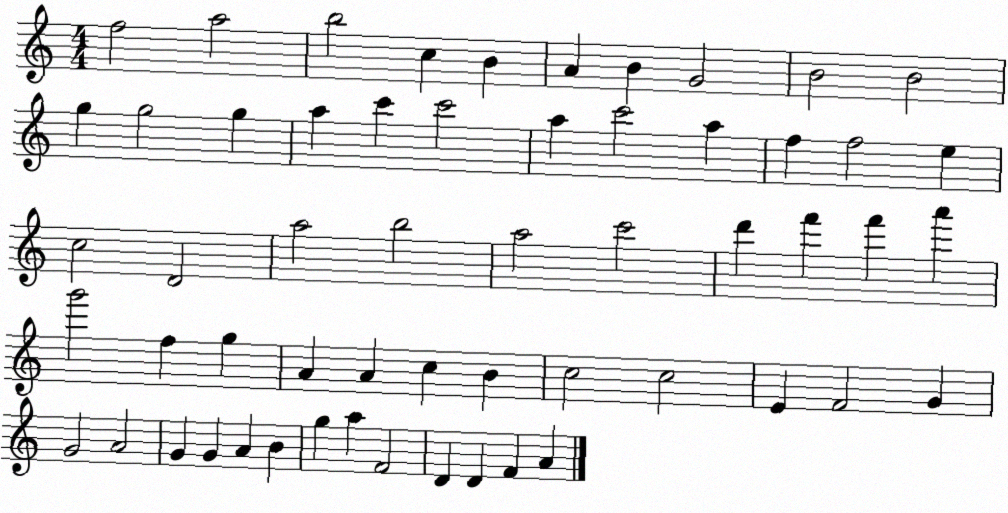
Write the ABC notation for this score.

X:1
T:
M:4/4
L:1/8
K:C
f4 a4 | b4 c2 B2 | A2 B2 G4 | B4 B4 |
g2 g4 g2 | a2 c'2 c'4 | a2 c'4 a2 | f2 f4 e2 |
c4 D4 | a4 b4 | a4 c'4 | d'2 f'2 f'2 a'2 |
g'4 f2 g2 | A2 A2 c2 B2 | c4 c4 | E2 F4 G2 |
G4 A4 | G2 G2 A2 B2 | g2 a2 F4 | D2 D2 F2 A2 |]